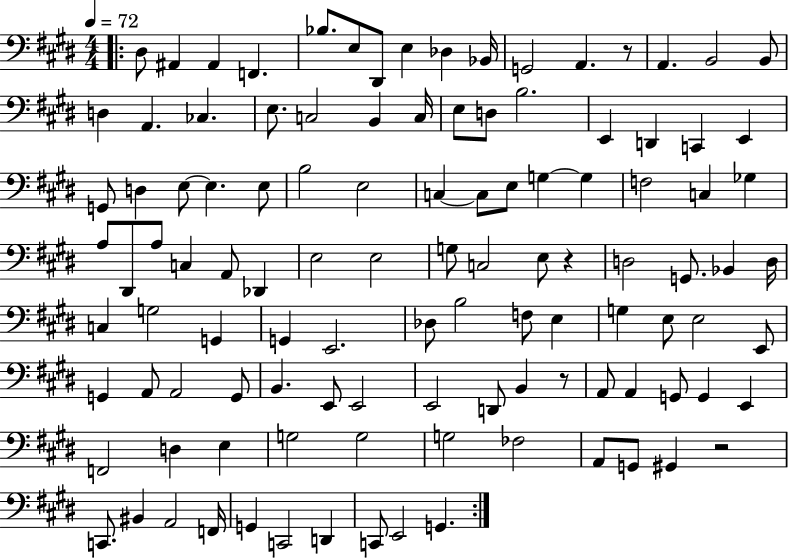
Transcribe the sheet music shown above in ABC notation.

X:1
T:
M:4/4
L:1/8
Q:1/4=72
K:E clef=bass
|: D, ^A,,2 ^A,,2 =F,,3 | _B,3/2 E, D,, E,2 _D,2 _B,,/2 | =G,,4 A,,3 z | A,,3 B,,4 B,, |
=D,2 A,,3 _C,3 | E,3/2 =C,4 B,,2 =C,/2 | E, =D, B,6 | E,,2 =D,,2 =C,,2 E,,2 |
=G,, =D,2 E,- E,3 E, | B,4 E,4 | =C,2- =C, E, =G,2- =G,2 | =F,4 =C,2 _G,2 |
A, D,, A, =C,2 A,, _D,,2 | E,4 E,4 | =G, =C,4 E, z2 | =D,4 =G,,3/2 _B,,2 =D,/2 |
=C,2 =G,4 =G,,2 | =G,,2 E,,6 | _D, B,4 =F, E,2 | =G,2 E, E,4 E,, |
=G,,2 A,, A,,4 =G,, | B,,3 E,, E,,4 | E,,4 =D,, B,,2 z | A,, A,,2 =G,, =G,,2 E,,2 |
=F,,4 =D,2 E,2 | =G,4 =G,4 | =G,4 _F,4 | A,, =G,, ^G,,2 z4 |
=C,,3/2 ^B,,2 A,,4 =F,,/2 | =G,,2 =C,,4 =D,,2 | =C,, E,,4 =G,,3 :|